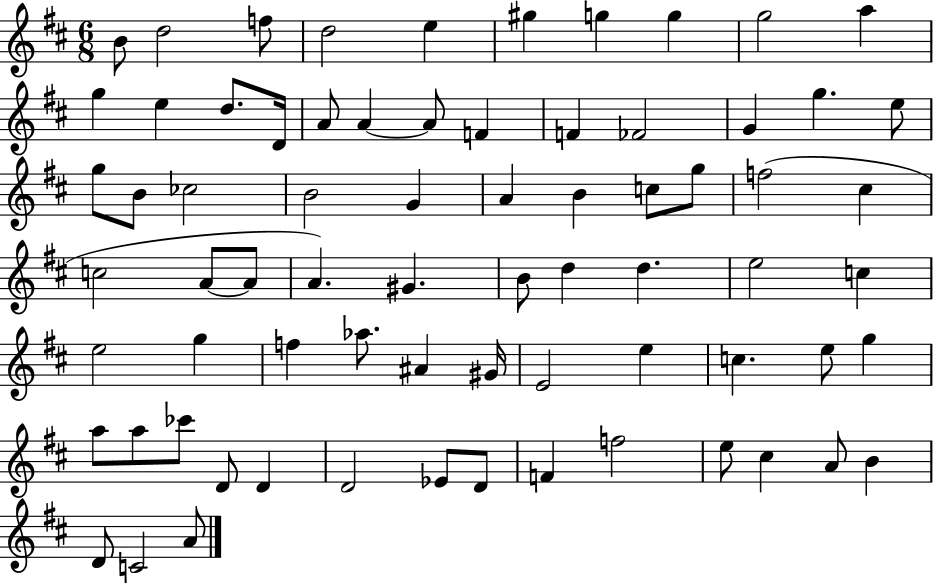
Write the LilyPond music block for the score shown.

{
  \clef treble
  \numericTimeSignature
  \time 6/8
  \key d \major
  b'8 d''2 f''8 | d''2 e''4 | gis''4 g''4 g''4 | g''2 a''4 | \break g''4 e''4 d''8. d'16 | a'8 a'4~ a'8 f'4 | f'4 fes'2 | g'4 g''4. e''8 | \break g''8 b'8 ces''2 | b'2 g'4 | a'4 b'4 c''8 g''8 | f''2( cis''4 | \break c''2 a'8~ a'8 | a'4.) gis'4. | b'8 d''4 d''4. | e''2 c''4 | \break e''2 g''4 | f''4 aes''8. ais'4 gis'16 | e'2 e''4 | c''4. e''8 g''4 | \break a''8 a''8 ces'''8 d'8 d'4 | d'2 ees'8 d'8 | f'4 f''2 | e''8 cis''4 a'8 b'4 | \break d'8 c'2 a'8 | \bar "|."
}